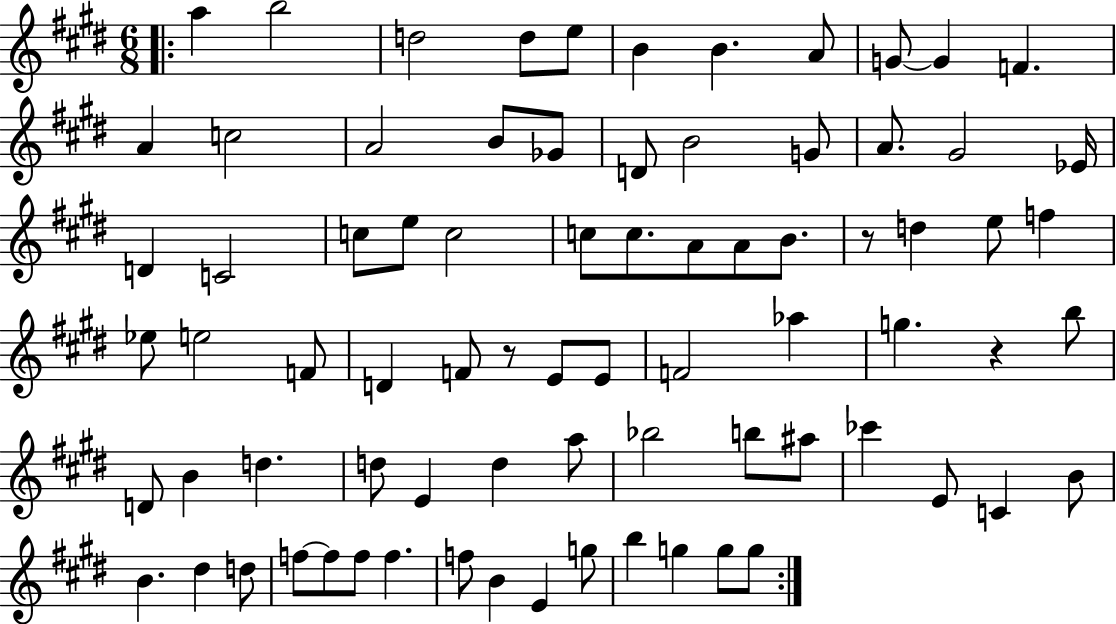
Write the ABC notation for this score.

X:1
T:
M:6/8
L:1/8
K:E
|: a2 b4 | =d4 =d e | B2 B3 A | =G- =G2 =F3 |
A2 =c4 | A4 B _G | =D B4 =G | A3/2 G4 _E/2 |
=D2 =C4 | =c e =c4 | =c =c3/2 A A B3/2 | z =d2 e =f2 |
_e =e4 =F | =D2 =F z E E | =F4 _a2 | =g3 z2 b |
=D B2 =d3 | =d E2 =d2 a | _b4 =b ^a | _c'2 E =C2 B |
B3 d2 =d | =f- =f =f =f3 | =f B2 E2 =g | b2 =g2 =g =g :|